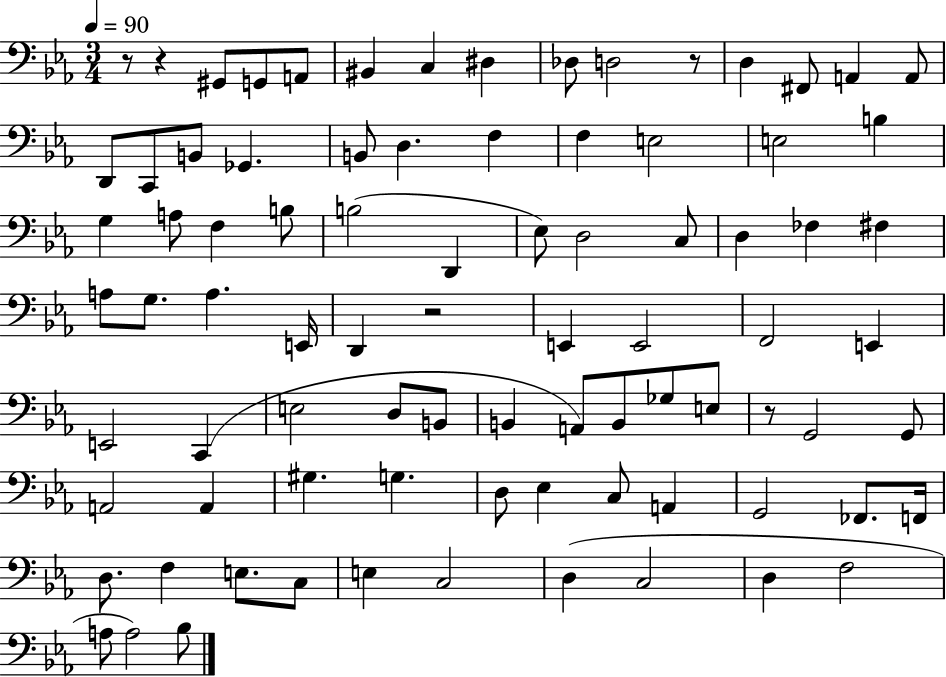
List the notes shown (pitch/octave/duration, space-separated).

R/e R/q G#2/e G2/e A2/e B#2/q C3/q D#3/q Db3/e D3/h R/e D3/q F#2/e A2/q A2/e D2/e C2/e B2/e Gb2/q. B2/e D3/q. F3/q F3/q E3/h E3/h B3/q G3/q A3/e F3/q B3/e B3/h D2/q Eb3/e D3/h C3/e D3/q Fb3/q F#3/q A3/e G3/e. A3/q. E2/s D2/q R/h E2/q E2/h F2/h E2/q E2/h C2/q E3/h D3/e B2/e B2/q A2/e B2/e Gb3/e E3/e R/e G2/h G2/e A2/h A2/q G#3/q. G3/q. D3/e Eb3/q C3/e A2/q G2/h Fb2/e. F2/s D3/e. F3/q E3/e. C3/e E3/q C3/h D3/q C3/h D3/q F3/h A3/e A3/h Bb3/e